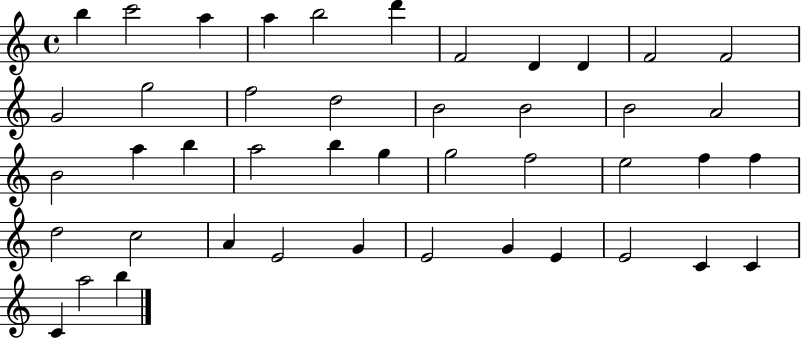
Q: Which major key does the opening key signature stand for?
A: C major